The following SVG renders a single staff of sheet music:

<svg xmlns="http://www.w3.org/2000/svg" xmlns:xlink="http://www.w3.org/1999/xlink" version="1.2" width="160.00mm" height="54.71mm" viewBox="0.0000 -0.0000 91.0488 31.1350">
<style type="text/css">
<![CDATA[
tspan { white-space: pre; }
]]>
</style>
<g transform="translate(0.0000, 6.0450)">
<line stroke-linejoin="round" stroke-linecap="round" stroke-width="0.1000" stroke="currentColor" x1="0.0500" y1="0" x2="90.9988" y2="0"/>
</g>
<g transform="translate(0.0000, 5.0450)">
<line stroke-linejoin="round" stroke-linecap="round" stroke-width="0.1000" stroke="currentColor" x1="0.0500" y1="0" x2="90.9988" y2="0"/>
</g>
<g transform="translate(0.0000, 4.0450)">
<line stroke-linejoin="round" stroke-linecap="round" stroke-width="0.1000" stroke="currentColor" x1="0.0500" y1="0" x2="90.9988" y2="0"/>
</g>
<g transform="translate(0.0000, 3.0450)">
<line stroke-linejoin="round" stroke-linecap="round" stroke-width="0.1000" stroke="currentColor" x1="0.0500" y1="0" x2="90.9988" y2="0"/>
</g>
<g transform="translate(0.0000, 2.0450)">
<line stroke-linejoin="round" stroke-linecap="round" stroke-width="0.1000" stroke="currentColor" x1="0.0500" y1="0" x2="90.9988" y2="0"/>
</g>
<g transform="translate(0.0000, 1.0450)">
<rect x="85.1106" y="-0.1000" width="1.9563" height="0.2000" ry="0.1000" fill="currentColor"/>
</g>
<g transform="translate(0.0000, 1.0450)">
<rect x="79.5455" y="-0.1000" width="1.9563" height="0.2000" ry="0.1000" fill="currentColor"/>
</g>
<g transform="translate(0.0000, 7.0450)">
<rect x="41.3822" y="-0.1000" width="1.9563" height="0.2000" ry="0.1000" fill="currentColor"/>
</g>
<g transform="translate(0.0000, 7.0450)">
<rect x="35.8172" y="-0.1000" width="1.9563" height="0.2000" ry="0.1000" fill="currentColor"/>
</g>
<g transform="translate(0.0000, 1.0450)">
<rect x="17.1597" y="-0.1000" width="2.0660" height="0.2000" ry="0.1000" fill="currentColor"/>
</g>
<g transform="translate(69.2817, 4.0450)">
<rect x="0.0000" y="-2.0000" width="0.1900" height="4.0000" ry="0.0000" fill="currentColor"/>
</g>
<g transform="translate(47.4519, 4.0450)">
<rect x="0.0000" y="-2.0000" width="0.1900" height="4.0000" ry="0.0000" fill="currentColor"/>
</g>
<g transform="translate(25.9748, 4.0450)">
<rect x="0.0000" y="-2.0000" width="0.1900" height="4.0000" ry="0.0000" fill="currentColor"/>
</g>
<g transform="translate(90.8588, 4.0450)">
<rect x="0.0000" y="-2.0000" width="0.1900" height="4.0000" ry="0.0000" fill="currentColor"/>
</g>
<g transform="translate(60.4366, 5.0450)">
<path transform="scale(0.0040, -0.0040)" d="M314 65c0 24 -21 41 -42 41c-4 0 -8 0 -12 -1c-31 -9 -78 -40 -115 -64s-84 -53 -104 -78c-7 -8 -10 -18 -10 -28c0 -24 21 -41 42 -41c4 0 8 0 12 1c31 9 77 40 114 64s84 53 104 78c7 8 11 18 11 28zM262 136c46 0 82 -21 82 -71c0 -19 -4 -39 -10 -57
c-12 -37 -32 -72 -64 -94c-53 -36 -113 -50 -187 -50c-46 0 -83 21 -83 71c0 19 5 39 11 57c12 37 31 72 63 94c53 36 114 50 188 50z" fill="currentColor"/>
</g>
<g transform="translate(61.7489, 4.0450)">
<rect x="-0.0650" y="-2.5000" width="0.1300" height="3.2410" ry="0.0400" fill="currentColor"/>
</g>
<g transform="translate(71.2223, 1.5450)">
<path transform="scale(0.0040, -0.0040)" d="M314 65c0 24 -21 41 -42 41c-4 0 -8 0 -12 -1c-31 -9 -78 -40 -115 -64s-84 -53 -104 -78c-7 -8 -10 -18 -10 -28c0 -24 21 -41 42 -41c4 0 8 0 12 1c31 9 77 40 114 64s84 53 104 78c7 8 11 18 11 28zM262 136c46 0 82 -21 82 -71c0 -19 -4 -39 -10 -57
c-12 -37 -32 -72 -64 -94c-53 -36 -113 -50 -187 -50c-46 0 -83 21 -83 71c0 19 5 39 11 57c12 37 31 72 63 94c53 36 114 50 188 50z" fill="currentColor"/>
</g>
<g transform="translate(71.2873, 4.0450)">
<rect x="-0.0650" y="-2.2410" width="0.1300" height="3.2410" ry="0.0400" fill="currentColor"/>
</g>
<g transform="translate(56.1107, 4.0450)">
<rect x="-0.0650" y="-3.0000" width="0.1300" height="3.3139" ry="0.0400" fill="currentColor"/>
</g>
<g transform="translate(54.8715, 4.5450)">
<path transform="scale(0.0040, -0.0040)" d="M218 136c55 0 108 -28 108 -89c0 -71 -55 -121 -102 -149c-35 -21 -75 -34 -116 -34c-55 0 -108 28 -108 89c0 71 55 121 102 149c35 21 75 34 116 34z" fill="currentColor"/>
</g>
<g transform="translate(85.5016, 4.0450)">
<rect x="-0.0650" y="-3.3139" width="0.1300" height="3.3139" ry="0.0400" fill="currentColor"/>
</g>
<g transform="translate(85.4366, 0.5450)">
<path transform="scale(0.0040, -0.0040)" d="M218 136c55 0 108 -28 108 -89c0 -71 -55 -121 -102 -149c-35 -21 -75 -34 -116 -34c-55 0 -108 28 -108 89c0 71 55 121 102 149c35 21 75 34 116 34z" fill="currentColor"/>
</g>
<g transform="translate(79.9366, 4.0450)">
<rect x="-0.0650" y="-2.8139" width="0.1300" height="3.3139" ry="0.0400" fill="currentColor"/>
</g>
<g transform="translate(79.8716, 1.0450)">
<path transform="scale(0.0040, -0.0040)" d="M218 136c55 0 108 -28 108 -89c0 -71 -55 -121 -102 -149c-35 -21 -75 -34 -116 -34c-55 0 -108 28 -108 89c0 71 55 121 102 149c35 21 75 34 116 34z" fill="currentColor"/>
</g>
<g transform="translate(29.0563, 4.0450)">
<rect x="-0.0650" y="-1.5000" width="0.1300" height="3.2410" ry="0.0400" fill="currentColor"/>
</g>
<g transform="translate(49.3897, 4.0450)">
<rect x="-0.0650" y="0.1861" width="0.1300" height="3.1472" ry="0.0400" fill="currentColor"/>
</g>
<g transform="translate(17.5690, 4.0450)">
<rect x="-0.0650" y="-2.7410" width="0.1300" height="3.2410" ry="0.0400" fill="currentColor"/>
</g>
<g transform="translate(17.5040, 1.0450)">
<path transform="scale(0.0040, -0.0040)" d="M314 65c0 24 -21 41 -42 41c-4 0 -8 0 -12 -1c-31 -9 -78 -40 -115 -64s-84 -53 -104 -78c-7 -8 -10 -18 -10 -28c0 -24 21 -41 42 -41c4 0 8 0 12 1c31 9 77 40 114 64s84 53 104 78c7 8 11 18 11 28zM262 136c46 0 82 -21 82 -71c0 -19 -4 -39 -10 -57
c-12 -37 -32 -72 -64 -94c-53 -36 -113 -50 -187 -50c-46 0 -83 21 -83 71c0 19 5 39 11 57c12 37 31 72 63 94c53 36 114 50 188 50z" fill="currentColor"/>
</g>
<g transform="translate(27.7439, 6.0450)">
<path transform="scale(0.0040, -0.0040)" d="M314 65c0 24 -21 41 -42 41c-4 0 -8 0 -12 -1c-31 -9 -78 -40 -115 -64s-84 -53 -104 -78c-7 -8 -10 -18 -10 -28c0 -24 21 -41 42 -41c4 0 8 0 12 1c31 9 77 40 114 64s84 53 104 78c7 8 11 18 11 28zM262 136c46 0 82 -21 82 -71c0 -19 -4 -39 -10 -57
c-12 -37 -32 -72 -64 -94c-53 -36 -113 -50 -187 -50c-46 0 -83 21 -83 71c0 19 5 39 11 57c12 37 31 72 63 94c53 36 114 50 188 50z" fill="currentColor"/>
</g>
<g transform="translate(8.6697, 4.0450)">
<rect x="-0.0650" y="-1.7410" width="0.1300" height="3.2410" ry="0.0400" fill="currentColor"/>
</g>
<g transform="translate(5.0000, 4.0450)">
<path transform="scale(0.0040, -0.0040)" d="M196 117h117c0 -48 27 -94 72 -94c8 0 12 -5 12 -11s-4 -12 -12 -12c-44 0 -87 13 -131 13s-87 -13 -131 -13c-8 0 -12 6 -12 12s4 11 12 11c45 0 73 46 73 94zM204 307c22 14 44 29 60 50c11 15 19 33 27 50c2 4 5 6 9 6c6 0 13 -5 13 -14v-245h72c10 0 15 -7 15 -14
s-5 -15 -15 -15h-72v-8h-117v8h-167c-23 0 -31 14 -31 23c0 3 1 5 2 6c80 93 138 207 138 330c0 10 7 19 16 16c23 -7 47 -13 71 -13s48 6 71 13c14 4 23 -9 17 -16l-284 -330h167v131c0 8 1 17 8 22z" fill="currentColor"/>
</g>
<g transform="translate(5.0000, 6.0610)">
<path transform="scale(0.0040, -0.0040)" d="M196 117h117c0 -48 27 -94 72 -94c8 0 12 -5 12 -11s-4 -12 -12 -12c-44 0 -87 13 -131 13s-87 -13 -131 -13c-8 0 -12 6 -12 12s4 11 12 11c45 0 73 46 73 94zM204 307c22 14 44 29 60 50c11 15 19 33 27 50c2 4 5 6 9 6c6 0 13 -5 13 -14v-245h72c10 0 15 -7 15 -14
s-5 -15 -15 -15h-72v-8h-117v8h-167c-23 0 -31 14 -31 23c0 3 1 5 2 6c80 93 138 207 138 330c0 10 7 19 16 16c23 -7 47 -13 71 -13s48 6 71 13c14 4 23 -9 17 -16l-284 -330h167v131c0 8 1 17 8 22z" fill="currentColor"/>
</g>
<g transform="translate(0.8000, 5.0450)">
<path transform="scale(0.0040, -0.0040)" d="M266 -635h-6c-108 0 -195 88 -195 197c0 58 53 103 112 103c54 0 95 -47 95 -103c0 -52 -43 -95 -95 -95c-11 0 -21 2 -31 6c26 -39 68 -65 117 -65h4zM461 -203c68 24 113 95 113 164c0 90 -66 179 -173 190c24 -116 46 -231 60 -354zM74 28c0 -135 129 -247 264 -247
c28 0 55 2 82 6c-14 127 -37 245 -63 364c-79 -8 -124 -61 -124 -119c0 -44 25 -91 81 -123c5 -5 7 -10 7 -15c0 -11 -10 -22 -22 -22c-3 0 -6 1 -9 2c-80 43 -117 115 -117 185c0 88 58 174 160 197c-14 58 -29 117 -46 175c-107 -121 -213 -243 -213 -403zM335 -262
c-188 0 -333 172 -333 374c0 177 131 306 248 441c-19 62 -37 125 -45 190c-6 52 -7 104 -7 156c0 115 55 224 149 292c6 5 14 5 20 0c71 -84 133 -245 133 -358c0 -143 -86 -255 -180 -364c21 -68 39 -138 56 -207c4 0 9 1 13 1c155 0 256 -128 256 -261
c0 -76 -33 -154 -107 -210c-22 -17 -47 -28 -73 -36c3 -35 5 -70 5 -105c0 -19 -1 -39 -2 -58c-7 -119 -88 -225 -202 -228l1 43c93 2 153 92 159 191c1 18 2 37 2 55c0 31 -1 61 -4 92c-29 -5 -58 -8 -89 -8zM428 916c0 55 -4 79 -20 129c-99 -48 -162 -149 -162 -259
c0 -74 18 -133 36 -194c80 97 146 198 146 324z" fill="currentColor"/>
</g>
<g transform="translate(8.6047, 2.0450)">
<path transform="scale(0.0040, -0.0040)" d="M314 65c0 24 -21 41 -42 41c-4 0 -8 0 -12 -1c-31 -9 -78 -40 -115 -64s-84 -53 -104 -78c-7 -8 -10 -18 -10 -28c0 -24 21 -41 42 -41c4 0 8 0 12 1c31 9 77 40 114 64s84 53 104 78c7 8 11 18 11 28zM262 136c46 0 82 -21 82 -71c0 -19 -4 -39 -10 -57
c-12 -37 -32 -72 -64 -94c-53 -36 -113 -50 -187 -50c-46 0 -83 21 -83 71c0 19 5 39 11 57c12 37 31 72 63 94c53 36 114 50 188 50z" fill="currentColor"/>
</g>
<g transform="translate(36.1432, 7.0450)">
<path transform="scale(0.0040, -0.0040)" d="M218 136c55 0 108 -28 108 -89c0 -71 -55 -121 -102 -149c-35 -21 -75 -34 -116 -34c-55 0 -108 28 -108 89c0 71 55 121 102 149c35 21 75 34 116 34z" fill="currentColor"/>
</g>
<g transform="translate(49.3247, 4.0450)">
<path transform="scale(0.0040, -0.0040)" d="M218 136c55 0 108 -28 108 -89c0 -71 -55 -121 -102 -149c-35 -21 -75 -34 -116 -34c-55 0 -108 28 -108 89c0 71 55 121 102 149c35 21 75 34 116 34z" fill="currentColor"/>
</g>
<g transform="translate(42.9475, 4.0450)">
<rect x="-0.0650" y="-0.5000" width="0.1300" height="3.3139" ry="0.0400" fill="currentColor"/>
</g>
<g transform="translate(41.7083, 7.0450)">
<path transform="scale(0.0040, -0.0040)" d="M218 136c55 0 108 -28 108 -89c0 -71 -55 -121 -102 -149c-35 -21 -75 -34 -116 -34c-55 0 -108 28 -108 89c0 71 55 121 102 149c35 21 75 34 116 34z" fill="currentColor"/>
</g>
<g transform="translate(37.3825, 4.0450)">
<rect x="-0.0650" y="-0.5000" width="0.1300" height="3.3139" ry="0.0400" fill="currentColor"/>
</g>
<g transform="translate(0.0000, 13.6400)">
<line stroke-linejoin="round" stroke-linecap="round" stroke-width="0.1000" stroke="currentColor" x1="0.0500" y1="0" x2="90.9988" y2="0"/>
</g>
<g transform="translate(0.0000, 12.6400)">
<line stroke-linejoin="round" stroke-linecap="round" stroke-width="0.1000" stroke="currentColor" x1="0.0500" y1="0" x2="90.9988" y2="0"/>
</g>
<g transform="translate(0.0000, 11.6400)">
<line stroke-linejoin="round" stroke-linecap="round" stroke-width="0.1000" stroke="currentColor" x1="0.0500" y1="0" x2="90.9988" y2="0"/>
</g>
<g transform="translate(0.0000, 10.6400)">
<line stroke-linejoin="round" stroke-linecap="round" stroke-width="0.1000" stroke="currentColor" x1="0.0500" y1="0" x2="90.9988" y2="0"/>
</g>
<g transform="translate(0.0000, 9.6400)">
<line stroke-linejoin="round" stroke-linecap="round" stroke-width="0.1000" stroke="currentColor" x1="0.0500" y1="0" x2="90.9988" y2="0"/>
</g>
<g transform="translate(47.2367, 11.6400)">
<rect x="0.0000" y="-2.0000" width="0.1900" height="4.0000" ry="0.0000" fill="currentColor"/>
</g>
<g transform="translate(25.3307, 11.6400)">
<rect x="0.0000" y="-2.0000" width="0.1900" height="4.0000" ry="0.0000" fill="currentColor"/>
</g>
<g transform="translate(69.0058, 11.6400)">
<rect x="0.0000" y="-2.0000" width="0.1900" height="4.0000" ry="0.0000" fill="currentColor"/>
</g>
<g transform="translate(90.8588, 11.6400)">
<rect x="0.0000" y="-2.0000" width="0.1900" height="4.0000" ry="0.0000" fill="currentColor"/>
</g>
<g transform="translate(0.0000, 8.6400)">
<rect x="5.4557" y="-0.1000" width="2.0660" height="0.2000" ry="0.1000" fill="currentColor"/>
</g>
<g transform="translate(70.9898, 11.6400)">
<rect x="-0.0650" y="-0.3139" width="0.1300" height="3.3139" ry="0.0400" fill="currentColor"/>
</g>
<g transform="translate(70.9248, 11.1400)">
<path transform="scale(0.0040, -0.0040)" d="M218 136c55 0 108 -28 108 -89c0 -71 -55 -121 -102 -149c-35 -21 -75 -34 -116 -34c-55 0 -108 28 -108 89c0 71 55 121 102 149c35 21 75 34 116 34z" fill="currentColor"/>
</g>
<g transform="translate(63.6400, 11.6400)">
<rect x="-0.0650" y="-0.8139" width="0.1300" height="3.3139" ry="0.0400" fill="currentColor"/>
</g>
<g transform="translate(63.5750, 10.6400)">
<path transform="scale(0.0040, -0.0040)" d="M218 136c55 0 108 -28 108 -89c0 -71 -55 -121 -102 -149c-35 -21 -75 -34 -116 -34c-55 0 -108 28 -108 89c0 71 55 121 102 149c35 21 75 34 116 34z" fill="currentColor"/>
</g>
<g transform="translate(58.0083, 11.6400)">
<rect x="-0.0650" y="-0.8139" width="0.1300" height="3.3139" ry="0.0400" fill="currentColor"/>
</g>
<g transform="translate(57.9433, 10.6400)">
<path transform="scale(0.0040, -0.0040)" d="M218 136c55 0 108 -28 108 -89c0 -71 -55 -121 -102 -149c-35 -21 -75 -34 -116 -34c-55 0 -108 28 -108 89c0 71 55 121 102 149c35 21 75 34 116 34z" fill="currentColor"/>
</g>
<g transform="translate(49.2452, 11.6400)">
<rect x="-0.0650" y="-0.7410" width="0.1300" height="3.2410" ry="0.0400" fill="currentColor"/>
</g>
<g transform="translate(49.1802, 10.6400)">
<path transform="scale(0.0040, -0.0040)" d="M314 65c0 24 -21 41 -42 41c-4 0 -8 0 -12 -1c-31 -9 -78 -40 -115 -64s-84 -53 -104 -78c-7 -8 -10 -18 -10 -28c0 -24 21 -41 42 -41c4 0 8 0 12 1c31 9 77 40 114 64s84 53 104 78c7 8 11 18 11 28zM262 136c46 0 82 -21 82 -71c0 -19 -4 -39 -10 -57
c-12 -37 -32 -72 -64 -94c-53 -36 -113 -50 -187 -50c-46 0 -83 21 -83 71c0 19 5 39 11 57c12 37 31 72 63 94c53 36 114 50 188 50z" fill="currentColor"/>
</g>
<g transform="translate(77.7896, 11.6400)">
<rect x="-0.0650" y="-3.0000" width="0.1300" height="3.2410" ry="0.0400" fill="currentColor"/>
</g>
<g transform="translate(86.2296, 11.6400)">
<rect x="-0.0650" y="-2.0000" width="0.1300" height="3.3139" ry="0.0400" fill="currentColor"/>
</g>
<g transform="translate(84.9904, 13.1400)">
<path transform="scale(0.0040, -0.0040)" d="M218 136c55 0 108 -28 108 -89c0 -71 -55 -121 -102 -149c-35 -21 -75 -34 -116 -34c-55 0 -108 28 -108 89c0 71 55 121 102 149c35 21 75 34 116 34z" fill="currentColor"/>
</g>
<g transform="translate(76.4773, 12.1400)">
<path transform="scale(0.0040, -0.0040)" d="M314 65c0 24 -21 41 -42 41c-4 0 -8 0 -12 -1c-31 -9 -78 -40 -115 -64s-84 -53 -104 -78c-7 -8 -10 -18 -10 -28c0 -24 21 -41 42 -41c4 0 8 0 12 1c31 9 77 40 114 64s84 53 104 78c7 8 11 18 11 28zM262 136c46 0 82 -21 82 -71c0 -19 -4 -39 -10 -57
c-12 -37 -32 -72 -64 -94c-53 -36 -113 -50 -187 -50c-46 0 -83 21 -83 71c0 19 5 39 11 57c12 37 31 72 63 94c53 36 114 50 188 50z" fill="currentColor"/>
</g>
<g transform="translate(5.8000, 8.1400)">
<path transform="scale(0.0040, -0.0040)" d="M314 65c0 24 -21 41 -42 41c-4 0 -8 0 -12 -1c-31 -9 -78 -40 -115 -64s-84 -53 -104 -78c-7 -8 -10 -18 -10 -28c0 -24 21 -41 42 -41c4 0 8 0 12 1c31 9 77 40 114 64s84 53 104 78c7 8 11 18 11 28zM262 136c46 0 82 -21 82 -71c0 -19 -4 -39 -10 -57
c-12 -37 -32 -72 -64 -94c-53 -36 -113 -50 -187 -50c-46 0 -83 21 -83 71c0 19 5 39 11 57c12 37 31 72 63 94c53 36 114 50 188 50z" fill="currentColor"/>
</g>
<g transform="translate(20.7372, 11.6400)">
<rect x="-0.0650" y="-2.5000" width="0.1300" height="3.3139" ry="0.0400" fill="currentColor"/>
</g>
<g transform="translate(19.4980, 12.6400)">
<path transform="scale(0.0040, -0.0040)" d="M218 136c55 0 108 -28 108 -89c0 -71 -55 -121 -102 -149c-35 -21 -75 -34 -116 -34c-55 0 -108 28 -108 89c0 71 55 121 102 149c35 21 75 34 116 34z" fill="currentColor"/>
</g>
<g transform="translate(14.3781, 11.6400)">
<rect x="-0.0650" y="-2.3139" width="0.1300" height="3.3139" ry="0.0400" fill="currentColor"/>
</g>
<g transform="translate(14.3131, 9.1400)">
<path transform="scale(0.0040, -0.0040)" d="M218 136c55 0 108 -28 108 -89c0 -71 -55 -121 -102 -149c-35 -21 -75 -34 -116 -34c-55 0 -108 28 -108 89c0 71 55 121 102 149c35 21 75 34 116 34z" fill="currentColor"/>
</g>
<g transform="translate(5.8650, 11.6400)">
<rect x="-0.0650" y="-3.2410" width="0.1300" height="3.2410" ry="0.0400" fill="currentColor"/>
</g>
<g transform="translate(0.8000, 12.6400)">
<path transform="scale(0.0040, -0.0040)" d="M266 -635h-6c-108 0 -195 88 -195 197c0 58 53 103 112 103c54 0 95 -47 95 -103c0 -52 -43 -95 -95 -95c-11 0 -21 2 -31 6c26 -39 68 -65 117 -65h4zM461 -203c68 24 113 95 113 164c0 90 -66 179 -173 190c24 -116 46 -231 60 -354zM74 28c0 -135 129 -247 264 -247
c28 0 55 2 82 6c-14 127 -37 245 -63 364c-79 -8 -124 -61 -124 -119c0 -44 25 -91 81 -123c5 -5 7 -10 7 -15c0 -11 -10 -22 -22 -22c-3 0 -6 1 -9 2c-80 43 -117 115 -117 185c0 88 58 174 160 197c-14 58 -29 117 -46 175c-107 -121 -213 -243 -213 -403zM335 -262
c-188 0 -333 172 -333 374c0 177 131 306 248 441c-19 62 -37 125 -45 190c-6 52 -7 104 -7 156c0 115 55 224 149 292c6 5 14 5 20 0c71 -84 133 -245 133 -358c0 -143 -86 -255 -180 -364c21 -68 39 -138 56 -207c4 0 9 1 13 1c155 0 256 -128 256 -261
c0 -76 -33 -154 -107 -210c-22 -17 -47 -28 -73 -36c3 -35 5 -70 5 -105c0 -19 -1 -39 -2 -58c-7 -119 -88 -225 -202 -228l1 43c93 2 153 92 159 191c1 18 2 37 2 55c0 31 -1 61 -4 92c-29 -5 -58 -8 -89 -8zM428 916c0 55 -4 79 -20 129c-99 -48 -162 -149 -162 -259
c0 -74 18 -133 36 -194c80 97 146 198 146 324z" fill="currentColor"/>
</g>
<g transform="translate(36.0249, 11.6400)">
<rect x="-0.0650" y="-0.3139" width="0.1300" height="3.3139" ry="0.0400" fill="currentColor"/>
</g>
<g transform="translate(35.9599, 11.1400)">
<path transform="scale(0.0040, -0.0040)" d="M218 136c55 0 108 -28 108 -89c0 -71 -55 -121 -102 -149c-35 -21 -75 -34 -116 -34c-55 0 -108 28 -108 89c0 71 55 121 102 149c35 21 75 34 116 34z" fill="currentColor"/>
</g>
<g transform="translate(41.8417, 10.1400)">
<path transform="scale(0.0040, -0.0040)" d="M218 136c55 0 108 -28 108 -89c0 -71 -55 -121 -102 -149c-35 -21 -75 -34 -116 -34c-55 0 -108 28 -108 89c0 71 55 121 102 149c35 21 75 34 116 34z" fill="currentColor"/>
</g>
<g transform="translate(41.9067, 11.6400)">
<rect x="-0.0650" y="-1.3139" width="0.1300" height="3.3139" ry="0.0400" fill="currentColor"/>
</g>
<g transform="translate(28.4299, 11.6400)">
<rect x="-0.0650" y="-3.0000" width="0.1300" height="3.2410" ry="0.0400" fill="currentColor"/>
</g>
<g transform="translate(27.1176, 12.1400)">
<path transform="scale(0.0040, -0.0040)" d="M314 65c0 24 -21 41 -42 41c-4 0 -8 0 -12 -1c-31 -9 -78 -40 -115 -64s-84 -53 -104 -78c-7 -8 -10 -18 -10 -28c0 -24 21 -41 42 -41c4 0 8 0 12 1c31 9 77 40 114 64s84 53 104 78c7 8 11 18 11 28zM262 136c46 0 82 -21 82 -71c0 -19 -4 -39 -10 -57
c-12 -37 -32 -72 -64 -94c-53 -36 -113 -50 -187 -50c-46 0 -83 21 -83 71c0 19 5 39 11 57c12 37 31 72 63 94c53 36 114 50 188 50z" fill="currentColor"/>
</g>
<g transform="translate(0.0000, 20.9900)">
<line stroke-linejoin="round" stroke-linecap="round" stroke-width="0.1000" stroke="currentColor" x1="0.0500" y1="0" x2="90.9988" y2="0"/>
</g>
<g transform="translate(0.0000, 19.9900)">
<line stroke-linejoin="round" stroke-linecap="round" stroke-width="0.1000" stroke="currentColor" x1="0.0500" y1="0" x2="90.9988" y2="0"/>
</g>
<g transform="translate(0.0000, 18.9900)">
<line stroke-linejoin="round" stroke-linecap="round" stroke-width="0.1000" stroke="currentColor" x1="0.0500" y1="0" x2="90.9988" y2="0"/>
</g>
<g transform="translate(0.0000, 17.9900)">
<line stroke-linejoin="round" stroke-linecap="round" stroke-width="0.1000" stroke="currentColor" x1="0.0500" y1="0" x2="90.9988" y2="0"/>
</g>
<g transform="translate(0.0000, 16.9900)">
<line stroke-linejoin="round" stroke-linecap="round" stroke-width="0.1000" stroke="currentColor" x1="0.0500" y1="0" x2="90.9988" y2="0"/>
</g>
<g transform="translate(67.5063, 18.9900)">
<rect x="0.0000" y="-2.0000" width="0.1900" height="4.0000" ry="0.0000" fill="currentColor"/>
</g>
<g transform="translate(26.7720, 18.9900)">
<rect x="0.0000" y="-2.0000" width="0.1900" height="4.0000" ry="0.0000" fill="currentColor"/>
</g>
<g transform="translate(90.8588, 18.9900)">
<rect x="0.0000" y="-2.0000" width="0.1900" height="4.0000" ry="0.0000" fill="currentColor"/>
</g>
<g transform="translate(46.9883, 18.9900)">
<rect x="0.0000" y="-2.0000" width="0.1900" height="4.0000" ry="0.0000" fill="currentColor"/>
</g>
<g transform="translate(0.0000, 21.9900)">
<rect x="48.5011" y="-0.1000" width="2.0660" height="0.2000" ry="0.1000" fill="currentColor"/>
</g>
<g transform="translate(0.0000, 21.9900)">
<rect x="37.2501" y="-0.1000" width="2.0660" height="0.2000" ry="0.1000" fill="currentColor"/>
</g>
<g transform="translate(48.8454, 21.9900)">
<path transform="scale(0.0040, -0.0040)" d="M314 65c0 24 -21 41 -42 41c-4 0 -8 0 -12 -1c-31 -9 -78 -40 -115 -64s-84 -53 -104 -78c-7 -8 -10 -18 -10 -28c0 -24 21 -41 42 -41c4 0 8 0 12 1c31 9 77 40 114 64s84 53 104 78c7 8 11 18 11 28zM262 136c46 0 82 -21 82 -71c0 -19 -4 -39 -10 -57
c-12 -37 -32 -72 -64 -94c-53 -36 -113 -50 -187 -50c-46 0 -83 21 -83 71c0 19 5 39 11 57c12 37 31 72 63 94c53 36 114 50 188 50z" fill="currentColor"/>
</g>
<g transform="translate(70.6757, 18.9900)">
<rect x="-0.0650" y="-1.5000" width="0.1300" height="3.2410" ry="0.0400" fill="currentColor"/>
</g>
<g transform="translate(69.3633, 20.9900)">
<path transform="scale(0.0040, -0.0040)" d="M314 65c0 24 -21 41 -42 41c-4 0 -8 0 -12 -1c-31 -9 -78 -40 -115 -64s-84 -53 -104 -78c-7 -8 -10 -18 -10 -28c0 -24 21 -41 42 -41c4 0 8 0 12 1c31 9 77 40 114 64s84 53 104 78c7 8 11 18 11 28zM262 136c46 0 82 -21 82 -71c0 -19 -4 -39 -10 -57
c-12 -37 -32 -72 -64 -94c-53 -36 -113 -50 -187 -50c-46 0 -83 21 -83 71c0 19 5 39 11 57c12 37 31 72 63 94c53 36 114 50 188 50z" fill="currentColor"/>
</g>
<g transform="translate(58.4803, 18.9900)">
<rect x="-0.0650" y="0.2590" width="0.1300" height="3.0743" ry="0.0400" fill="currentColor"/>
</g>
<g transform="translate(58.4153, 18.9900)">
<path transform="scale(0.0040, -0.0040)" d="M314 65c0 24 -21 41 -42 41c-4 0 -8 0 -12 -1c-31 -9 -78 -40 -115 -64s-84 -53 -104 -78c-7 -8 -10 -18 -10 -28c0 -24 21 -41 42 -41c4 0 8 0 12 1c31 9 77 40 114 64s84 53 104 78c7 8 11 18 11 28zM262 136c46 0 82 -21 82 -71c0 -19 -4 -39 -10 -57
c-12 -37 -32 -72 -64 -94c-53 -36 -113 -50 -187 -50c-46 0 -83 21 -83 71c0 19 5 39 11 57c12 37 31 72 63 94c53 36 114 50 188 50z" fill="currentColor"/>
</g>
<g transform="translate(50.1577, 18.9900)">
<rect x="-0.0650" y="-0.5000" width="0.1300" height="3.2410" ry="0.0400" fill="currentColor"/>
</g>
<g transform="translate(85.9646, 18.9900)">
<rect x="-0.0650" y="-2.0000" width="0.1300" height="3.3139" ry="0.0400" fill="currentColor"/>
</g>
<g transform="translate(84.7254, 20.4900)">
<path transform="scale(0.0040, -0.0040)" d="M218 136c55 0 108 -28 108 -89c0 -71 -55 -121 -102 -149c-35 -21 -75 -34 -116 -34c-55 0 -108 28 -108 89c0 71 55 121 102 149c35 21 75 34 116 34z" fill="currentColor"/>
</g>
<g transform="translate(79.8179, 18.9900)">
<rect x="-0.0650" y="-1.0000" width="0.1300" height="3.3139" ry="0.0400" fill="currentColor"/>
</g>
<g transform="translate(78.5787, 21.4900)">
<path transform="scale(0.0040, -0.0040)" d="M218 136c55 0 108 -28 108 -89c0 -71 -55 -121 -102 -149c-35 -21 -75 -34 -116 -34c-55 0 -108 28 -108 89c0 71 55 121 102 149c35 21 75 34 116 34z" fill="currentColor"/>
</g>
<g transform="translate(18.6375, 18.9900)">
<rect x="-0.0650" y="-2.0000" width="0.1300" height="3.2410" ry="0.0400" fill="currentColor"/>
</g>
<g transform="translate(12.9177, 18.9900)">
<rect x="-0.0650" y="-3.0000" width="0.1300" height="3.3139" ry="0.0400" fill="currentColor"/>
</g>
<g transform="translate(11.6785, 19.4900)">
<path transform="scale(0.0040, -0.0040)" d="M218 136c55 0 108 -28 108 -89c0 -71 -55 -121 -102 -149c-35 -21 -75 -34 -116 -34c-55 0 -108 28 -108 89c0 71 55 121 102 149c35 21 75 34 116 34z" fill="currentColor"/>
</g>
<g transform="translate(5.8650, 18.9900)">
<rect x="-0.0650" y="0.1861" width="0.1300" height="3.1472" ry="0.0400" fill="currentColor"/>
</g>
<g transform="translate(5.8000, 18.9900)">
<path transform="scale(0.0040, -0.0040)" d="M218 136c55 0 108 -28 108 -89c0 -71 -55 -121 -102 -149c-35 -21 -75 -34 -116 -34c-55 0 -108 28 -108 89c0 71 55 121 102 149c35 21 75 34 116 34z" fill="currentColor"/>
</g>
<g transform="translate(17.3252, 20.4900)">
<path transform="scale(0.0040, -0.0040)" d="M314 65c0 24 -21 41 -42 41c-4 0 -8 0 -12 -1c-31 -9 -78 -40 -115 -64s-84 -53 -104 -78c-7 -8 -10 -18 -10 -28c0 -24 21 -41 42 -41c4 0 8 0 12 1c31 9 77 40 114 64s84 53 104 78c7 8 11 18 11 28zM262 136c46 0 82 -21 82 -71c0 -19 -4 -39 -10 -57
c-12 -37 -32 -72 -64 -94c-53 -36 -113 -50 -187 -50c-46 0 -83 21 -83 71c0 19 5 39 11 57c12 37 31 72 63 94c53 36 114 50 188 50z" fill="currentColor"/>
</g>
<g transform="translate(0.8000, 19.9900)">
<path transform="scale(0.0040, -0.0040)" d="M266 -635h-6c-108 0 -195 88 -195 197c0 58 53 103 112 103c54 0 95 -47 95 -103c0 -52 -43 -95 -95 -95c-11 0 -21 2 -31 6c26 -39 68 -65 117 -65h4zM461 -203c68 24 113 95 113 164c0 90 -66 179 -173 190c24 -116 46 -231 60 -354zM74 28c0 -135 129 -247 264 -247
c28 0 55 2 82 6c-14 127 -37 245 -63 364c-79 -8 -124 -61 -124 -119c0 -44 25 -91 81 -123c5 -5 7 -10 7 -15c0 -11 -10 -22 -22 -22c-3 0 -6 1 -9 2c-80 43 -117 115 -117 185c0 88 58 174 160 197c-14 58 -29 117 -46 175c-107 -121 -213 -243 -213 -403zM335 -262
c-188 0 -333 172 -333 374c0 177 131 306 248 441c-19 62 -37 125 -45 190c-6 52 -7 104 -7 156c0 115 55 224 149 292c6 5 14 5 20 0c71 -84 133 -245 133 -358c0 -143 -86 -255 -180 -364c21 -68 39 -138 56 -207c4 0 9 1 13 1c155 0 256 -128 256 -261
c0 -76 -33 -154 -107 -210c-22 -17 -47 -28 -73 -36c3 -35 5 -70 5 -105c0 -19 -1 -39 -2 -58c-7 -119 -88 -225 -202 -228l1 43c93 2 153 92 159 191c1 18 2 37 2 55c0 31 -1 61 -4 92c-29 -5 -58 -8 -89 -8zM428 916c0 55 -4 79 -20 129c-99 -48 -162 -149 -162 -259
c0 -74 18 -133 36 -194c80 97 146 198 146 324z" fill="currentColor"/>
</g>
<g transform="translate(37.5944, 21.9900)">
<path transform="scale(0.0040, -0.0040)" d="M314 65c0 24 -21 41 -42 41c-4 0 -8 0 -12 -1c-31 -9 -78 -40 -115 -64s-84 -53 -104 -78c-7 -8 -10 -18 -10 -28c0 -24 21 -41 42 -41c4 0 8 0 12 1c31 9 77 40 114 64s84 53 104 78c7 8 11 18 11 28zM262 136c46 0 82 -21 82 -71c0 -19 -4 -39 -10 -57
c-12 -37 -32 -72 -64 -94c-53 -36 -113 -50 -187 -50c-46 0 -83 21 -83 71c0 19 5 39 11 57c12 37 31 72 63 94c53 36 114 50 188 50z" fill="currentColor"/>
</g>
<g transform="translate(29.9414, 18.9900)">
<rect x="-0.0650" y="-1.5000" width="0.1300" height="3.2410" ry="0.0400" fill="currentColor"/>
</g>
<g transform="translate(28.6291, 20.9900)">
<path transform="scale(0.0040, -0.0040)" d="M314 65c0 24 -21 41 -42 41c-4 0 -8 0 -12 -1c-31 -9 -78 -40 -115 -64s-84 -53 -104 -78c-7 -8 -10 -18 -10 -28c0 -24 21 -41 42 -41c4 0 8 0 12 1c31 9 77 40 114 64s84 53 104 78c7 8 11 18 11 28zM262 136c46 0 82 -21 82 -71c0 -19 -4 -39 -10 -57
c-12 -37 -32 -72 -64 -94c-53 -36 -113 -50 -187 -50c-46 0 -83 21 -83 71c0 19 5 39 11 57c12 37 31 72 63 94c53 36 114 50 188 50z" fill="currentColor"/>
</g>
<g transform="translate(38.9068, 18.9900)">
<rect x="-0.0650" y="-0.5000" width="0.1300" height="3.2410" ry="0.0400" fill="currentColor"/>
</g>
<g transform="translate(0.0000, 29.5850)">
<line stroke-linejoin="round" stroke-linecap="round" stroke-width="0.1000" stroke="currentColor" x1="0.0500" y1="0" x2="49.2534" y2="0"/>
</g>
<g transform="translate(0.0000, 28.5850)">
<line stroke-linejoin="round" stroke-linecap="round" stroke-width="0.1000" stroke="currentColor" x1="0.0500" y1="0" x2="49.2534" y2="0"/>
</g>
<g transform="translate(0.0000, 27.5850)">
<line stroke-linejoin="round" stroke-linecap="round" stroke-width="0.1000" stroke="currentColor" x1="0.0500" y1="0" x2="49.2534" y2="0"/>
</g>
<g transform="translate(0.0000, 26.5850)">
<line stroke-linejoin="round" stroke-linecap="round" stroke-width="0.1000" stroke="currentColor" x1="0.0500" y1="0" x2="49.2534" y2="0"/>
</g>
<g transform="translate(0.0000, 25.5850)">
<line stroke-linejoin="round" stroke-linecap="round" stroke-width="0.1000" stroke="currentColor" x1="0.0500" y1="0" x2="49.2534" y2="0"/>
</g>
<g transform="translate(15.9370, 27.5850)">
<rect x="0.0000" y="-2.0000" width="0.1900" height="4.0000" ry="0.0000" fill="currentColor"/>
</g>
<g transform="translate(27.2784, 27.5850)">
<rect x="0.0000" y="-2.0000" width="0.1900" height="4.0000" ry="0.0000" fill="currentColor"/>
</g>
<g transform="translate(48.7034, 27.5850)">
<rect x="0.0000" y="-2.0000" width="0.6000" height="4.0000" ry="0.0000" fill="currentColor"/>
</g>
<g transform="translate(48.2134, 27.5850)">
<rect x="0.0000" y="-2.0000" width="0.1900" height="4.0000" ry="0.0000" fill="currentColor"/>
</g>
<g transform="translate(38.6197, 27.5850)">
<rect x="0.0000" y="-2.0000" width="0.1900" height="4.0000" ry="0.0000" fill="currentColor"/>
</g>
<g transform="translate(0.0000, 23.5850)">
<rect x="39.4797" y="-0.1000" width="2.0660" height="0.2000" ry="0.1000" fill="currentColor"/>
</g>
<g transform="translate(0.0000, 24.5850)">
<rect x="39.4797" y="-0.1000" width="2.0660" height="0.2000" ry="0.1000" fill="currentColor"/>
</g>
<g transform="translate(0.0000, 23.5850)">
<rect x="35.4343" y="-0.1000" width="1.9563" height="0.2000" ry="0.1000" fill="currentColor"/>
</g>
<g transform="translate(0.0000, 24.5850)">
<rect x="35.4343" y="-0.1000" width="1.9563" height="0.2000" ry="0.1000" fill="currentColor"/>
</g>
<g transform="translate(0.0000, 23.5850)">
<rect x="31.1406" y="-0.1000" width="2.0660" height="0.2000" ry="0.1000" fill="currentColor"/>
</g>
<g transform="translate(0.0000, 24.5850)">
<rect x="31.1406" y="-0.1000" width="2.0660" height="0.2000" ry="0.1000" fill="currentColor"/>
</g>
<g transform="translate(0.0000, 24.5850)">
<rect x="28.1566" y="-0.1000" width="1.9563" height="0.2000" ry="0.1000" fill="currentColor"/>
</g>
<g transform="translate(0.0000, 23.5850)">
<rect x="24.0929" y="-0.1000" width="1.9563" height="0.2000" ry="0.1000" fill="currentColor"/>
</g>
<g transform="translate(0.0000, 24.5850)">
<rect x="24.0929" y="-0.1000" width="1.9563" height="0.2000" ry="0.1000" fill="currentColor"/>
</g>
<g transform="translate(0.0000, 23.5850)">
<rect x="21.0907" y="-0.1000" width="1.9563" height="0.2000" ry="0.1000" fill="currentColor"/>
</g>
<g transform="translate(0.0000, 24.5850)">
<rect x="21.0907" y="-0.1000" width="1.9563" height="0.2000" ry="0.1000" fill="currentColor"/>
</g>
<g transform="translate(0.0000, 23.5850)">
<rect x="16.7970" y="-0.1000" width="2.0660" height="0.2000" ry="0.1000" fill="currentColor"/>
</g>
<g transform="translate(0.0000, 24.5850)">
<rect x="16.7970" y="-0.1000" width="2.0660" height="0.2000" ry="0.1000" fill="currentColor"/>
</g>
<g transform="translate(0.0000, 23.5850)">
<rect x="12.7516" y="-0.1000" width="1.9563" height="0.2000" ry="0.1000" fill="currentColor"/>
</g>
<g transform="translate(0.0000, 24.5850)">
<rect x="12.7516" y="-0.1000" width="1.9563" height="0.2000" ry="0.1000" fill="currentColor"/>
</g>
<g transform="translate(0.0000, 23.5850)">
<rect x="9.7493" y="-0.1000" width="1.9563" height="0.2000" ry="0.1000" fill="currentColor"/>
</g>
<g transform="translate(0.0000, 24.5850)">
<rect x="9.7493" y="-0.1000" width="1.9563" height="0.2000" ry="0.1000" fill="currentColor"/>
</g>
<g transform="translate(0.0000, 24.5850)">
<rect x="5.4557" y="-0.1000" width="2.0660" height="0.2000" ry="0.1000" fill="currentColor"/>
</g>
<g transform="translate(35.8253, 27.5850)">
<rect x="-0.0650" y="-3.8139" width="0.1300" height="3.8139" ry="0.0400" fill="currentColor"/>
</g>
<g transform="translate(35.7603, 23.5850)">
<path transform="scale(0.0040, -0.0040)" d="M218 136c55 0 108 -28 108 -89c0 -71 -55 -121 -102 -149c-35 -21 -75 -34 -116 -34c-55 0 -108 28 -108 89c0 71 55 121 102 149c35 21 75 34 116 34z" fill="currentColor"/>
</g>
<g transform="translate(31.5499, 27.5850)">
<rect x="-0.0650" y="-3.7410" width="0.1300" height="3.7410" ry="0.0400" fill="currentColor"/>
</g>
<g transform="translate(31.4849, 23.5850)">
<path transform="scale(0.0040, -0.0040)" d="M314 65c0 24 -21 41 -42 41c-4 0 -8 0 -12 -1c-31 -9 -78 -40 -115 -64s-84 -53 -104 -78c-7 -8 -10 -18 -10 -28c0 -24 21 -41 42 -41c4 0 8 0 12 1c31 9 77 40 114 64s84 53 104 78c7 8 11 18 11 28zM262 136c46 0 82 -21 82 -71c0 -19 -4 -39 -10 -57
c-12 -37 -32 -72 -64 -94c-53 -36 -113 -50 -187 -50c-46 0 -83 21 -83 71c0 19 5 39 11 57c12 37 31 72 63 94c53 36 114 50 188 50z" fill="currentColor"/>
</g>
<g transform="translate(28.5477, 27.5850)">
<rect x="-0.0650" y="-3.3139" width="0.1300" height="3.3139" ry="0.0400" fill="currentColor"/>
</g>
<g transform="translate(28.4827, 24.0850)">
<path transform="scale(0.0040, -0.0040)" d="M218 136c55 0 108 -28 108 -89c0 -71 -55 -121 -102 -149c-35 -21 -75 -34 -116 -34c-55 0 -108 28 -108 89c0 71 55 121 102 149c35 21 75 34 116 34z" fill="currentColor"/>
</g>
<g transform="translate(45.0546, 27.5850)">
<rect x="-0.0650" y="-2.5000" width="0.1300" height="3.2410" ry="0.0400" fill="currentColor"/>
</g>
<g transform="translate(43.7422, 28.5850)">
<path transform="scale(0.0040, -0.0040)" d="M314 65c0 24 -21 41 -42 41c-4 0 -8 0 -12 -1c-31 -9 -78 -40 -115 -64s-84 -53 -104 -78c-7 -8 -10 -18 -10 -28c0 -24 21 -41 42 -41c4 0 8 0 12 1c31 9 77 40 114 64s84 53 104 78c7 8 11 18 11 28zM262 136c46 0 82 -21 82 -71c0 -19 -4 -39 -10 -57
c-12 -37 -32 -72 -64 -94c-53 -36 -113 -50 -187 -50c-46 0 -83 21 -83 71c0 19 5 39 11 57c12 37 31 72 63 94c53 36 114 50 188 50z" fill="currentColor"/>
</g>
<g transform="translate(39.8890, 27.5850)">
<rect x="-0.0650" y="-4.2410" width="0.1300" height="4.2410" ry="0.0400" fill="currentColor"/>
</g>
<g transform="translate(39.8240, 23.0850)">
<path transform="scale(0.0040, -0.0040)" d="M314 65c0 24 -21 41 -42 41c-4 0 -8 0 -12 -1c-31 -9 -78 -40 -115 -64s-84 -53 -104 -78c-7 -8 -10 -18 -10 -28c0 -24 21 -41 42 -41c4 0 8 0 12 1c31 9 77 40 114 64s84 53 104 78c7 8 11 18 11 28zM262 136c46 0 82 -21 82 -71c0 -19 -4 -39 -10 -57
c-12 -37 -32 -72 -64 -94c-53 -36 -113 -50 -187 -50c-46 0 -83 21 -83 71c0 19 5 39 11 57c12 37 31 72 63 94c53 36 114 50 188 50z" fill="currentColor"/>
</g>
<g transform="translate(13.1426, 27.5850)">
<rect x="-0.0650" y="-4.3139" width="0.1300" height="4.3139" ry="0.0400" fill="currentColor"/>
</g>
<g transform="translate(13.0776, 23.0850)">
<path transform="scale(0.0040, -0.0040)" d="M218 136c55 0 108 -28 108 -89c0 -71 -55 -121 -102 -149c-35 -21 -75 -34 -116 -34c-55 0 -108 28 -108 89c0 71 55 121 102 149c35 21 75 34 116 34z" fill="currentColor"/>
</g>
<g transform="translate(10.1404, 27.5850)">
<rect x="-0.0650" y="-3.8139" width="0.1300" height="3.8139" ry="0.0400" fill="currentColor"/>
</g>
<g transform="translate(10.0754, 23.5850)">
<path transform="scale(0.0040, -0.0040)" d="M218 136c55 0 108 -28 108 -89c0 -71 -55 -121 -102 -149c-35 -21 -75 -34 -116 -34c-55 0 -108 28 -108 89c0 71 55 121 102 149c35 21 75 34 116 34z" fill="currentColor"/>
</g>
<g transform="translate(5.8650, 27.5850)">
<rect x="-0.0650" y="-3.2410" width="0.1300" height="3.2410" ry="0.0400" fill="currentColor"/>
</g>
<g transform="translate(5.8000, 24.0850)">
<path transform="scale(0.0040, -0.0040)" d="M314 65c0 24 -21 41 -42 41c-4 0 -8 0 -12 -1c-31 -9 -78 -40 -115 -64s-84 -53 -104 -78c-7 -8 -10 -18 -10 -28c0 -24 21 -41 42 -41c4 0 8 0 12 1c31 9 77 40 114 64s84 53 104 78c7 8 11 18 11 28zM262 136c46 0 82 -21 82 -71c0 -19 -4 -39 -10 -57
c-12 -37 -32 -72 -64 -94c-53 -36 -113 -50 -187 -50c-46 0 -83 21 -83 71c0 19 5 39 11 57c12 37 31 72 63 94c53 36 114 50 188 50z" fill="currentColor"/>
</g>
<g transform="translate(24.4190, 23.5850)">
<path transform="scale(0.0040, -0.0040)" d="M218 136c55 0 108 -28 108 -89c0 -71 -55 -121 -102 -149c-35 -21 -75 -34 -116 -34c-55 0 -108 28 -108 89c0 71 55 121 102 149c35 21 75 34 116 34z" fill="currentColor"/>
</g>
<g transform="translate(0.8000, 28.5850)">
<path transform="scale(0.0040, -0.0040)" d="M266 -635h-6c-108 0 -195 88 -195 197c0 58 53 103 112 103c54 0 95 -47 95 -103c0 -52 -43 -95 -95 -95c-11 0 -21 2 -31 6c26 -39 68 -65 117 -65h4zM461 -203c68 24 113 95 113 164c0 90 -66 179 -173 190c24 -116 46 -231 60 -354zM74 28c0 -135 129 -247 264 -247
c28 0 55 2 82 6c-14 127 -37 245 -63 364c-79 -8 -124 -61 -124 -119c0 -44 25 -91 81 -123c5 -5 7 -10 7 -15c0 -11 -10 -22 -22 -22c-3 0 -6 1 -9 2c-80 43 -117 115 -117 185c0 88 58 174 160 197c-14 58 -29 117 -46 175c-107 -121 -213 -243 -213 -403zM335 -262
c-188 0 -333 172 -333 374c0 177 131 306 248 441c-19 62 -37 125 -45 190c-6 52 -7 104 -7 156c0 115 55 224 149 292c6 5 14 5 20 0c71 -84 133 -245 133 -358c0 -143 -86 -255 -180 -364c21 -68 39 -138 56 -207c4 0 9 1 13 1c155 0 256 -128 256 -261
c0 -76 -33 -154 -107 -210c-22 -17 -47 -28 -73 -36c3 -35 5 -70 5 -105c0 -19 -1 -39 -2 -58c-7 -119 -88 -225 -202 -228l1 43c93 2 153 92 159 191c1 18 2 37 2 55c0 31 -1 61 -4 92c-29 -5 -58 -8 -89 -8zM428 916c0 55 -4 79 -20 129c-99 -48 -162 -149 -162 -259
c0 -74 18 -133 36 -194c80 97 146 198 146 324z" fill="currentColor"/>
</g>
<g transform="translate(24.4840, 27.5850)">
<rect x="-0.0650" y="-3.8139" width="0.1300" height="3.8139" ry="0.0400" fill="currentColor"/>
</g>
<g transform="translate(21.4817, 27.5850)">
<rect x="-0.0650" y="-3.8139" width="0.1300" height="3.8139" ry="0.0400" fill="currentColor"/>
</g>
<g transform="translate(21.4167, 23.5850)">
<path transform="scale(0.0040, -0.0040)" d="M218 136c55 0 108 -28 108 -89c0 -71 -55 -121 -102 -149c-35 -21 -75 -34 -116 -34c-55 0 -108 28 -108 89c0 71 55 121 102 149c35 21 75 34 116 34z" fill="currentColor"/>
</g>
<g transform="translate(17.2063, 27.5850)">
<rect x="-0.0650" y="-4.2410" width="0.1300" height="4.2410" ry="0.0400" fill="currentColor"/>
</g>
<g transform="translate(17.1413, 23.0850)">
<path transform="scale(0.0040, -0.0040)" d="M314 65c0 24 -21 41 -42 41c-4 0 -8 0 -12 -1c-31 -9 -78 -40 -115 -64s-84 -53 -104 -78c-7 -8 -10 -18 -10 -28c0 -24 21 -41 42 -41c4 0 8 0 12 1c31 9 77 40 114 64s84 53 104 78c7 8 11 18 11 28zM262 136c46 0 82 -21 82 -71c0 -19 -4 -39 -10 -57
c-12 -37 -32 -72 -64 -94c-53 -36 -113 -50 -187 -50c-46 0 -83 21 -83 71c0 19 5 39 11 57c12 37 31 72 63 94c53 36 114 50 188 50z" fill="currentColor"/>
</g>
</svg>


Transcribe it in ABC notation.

X:1
T:
M:4/4
L:1/8
K:C
f4 a4 | E4 C2 C2 | B2 A2 G4 | g4 a2 b2 |
b4 g2 G2 | A4 c2 e2 | d4 d2 d2 | c2 A4 F2 |
B2 A2 F4 | E4 C4 | C4 B4 | E4 D2 F2 |
b4 c'2 d'2 | d'4 c'2 c'2 | b2 c'4 c'2 | d'4 G4 |]